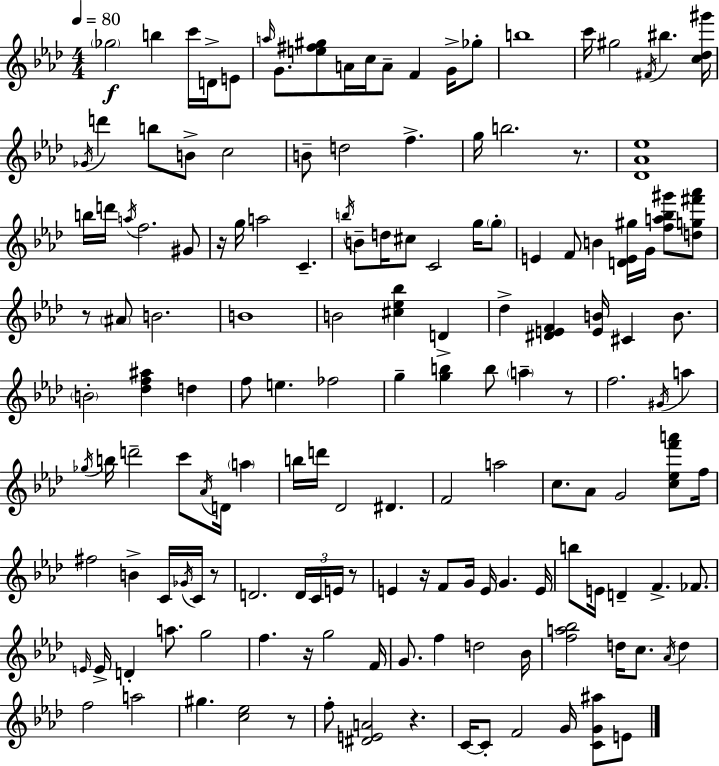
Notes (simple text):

Gb5/h B5/q C6/s D4/s E4/e {A5/s} G4/e. [E5,F#5,G#5]/e A4/s C5/s A4/e F4/q G4/s Gb5/e B5/w C6/s G#5/h {F#4/s} B#5/q. [C5,Db5,G#6]/s {Gb4/s} D6/q B5/e B4/e C5/h B4/e D5/h F5/q. G5/s B5/h. R/e. [Db4,Ab4,Eb5]/w B5/s D6/s {A5/s} F5/h. G#4/e R/s G5/s A5/h C4/q. {B5/s} B4/e D5/s C#5/e C4/h G5/s G5/e E4/q F4/e B4/q [D4,E4,G#5]/s G4/s [F5,A5,Bb5,G#6]/e [D5,G5,F#6,Ab6]/e R/e A#4/e B4/h. B4/w B4/h [C#5,Eb5,Bb5]/q D4/q Db5/q [D#4,E4,F4]/q [E4,B4]/s C#4/q B4/e. B4/h [Db5,F5,A#5]/q D5/q F5/e E5/q. Fb5/h G5/q [G5,B5]/q B5/e A5/q R/e F5/h. {G#4/s} A5/q {Gb5/s} B5/s D6/h C6/e {Ab4/s} D4/s A5/q B5/s D6/s Db4/h D#4/q. F4/h A5/h C5/e. Ab4/e G4/h [C5,Eb5,F6,A6]/e F5/s F#5/h B4/q C4/s {Gb4/s} C4/s R/e D4/h. 3(D4/s C4/s E4/s) R/e E4/q R/s F4/e G4/s E4/s G4/q. E4/s B5/e E4/s D4/q F4/q. Fb4/e. {E4/s} E4/s D4/q A5/e. G5/h F5/q. R/s G5/h F4/s G4/e. F5/q D5/h Bb4/s [F5,A5,Bb5]/h D5/s C5/e. {Ab4/s} D5/q F5/h A5/h G#5/q. [C5,Eb5]/h R/e F5/e [D#4,E4,A4]/h R/q. C4/s C4/e F4/h G4/s [C4,G4,A#5]/e E4/e